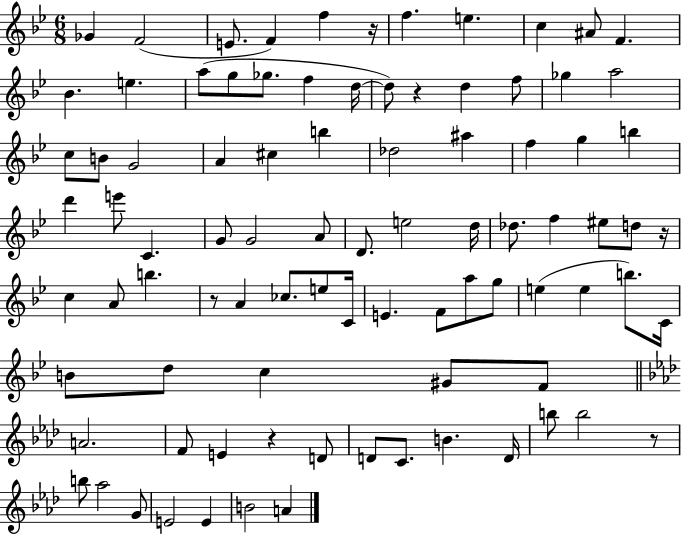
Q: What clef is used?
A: treble